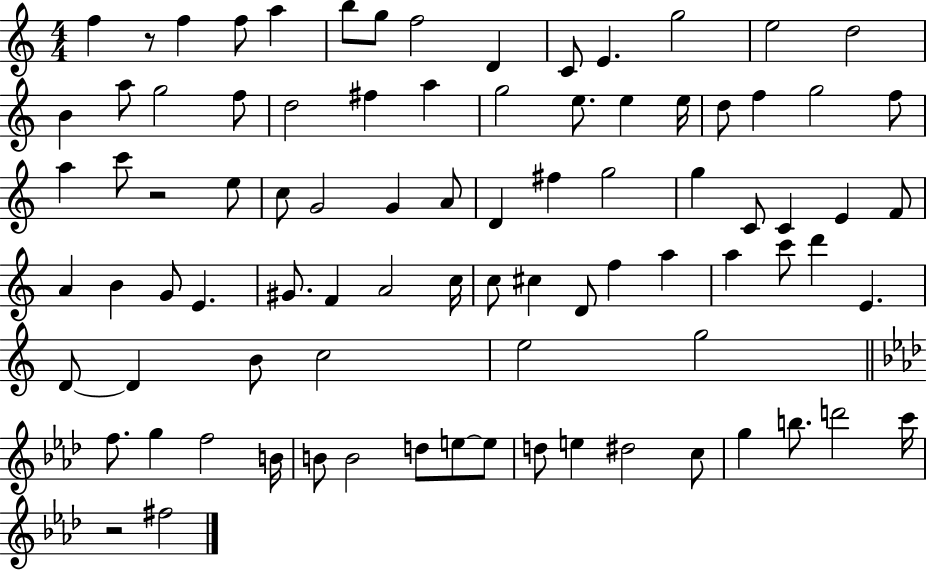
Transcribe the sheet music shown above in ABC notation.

X:1
T:
M:4/4
L:1/8
K:C
f2 z f2 f a2 | b g f4 D2 | C E3 g4 | e4 d4 |
B2 a g4 f | d4 ^f2 a2 | g4 e3/2 e2 e/2 | d f2 g4 f |
a2 c' z4 e | c G4 G2 A | D2 ^f2 g4 | g2 C C2 E2 F |
A2 B2 G E3 | ^G3/2 F2 A4 c/2 | c ^c2 D f2 a2 | a2 c' d'2 E3 |
D- D2 B c4 | e4 g4 ||
K:Ab
f3/2 g2 f4 =B/2 | =B =B4 =d =e- =e | =d =e2 ^d4 c | g2 =b3/2 =d'4 c'/2 |
z4 ^f4 |]